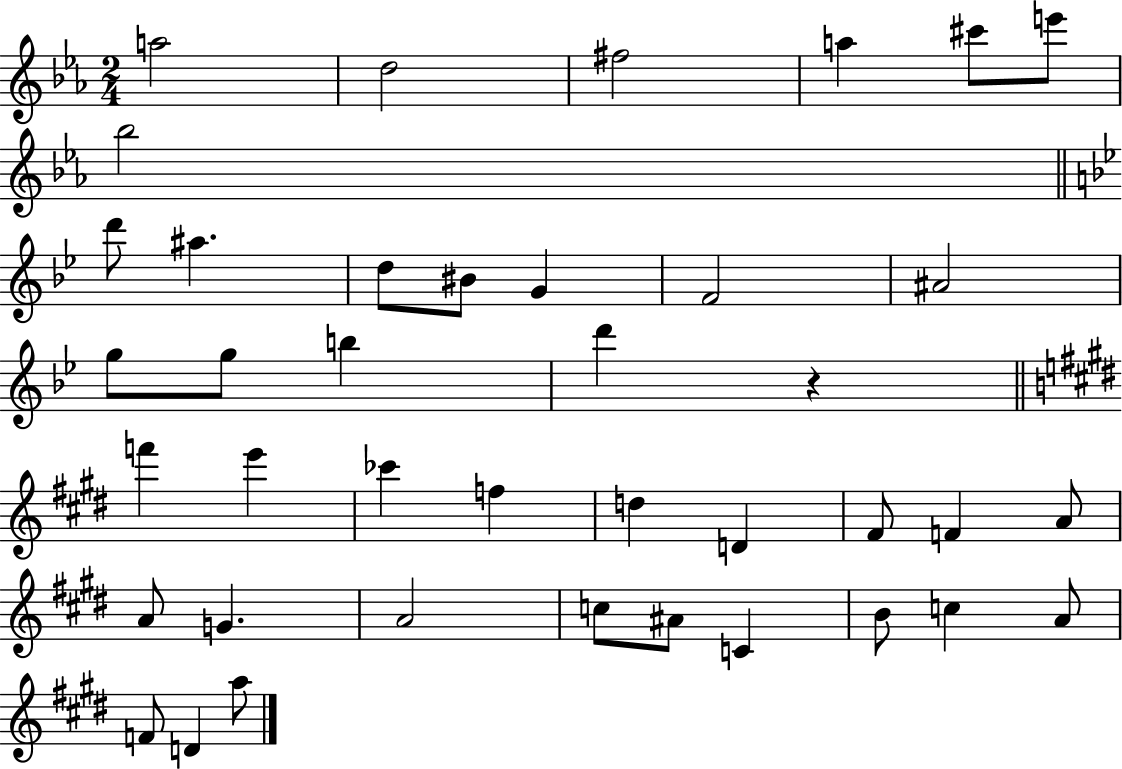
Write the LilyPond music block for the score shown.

{
  \clef treble
  \numericTimeSignature
  \time 2/4
  \key ees \major
  a''2 | d''2 | fis''2 | a''4 cis'''8 e'''8 | \break bes''2 | \bar "||" \break \key g \minor d'''8 ais''4. | d''8 bis'8 g'4 | f'2 | ais'2 | \break g''8 g''8 b''4 | d'''4 r4 | \bar "||" \break \key e \major f'''4 e'''4 | ces'''4 f''4 | d''4 d'4 | fis'8 f'4 a'8 | \break a'8 g'4. | a'2 | c''8 ais'8 c'4 | b'8 c''4 a'8 | \break f'8 d'4 a''8 | \bar "|."
}